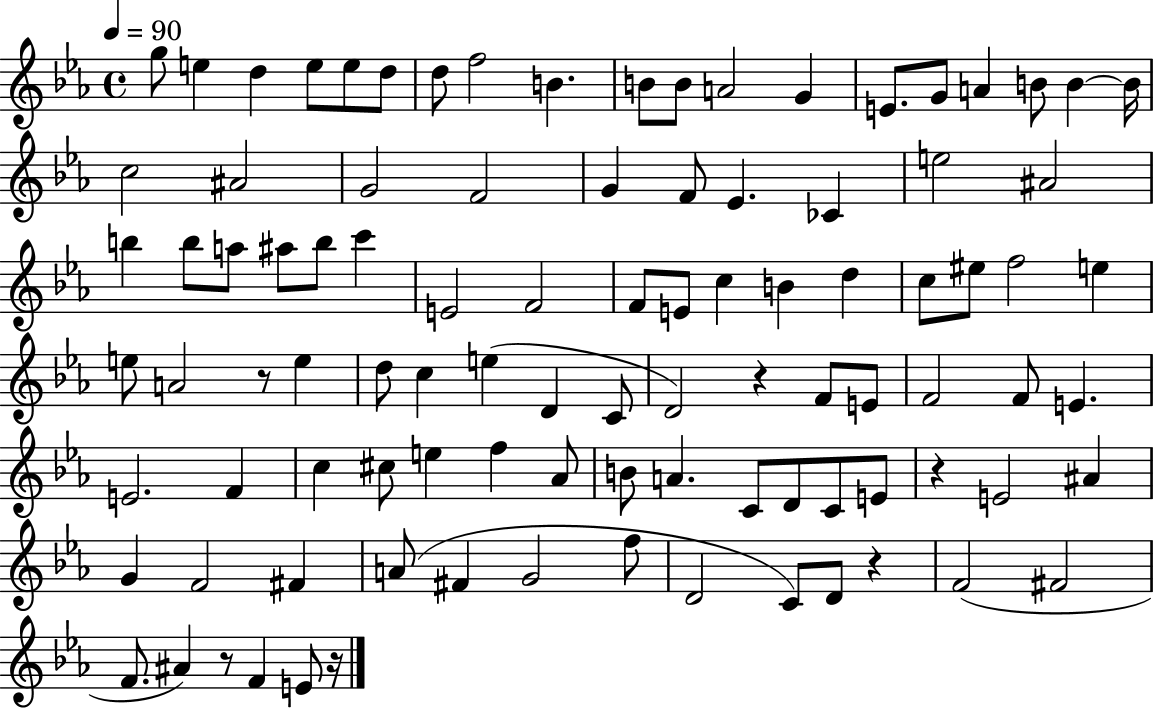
{
  \clef treble
  \time 4/4
  \defaultTimeSignature
  \key ees \major
  \tempo 4 = 90
  g''8 e''4 d''4 e''8 e''8 d''8 | d''8 f''2 b'4. | b'8 b'8 a'2 g'4 | e'8. g'8 a'4 b'8 b'4~ b'16 | \break c''2 ais'2 | g'2 f'2 | g'4 f'8 ees'4. ces'4 | e''2 ais'2 | \break b''4 b''8 a''8 ais''8 b''8 c'''4 | e'2 f'2 | f'8 e'8 c''4 b'4 d''4 | c''8 eis''8 f''2 e''4 | \break e''8 a'2 r8 e''4 | d''8 c''4 e''4( d'4 c'8 | d'2) r4 f'8 e'8 | f'2 f'8 e'4. | \break e'2. f'4 | c''4 cis''8 e''4 f''4 aes'8 | b'8 a'4. c'8 d'8 c'8 e'8 | r4 e'2 ais'4 | \break g'4 f'2 fis'4 | a'8( fis'4 g'2 f''8 | d'2 c'8) d'8 r4 | f'2( fis'2 | \break f'8. ais'4) r8 f'4 e'8 r16 | \bar "|."
}